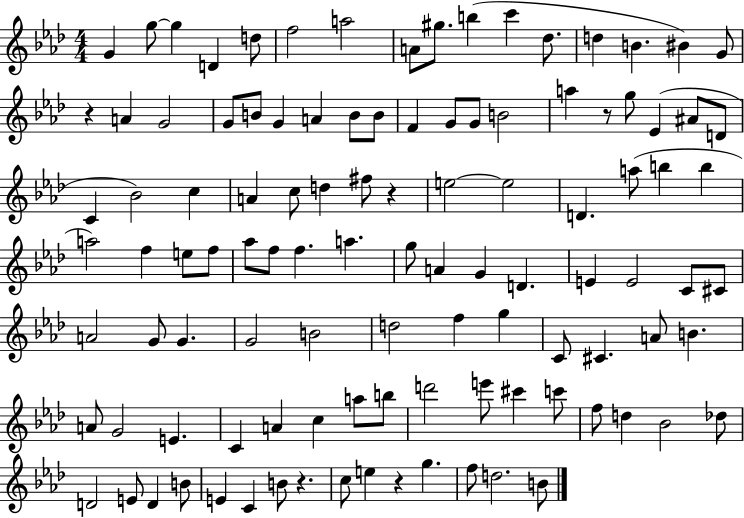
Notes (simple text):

G4/q G5/e G5/q D4/q D5/e F5/h A5/h A4/e G#5/e. B5/q C6/q Db5/e. D5/q B4/q. B#4/q G4/e R/q A4/q G4/h G4/e B4/e G4/q A4/q B4/e B4/e F4/q G4/e G4/e B4/h A5/q R/e G5/e Eb4/q A#4/e D4/e C4/q Bb4/h C5/q A4/q C5/e D5/q F#5/e R/q E5/h E5/h D4/q. A5/e B5/q B5/q A5/h F5/q E5/e F5/e Ab5/e F5/e F5/q. A5/q. G5/e A4/q G4/q D4/q. E4/q E4/h C4/e C#4/e A4/h G4/e G4/q. G4/h B4/h D5/h F5/q G5/q C4/e C#4/q. A4/e B4/q. A4/e G4/h E4/q. C4/q A4/q C5/q A5/e B5/e D6/h E6/e C#6/q C6/e F5/e D5/q Bb4/h Db5/e D4/h E4/e D4/q B4/e E4/q C4/q B4/e R/q. C5/e E5/q R/q G5/q. F5/e D5/h. B4/e